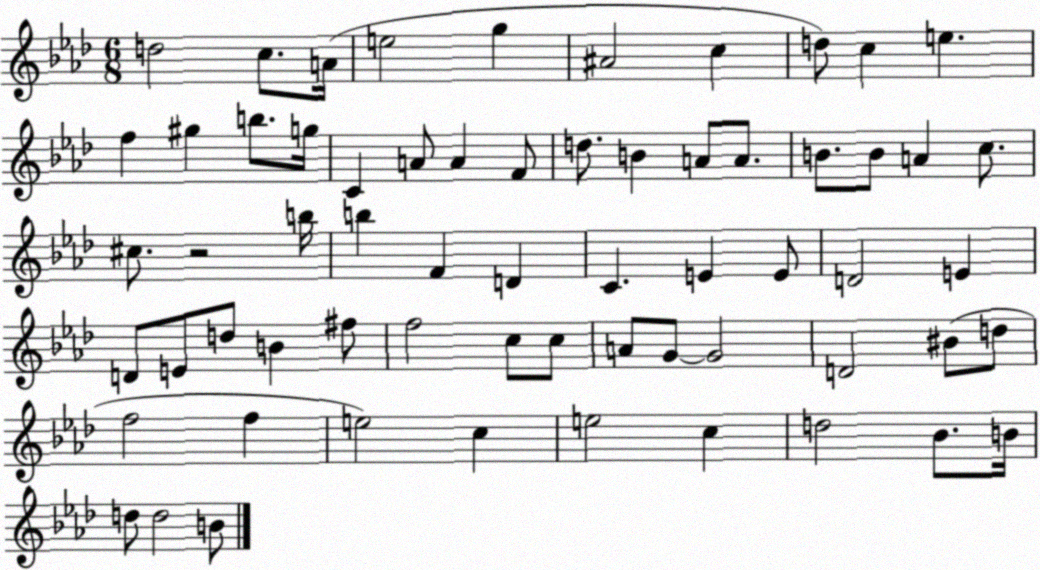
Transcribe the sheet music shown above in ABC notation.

X:1
T:
M:6/8
L:1/8
K:Ab
=d4 c3/2 (=A/2 | =e4 g2 | ^A4 c2 | =d) c2 =e3 |
f2 ^g2 =b3/2 =g/2 | C2 =A =A2 F | =d3/2 =B2 =A =A3/2 | =B3/2 =B =A2 c3/2 |
^c3/2 z4 =b/2 | =b2 F2 =D2 | C3 =E2 =E | =D4 =E2 |
=D =E =d =B2 ^f | f4 c c | =A G- G4 | =D4 (^B =d |
f4 f2 | =e4) c2 | =e4 c2 | =d4 B3/2 =B/2 |
=d =d4 =B |]